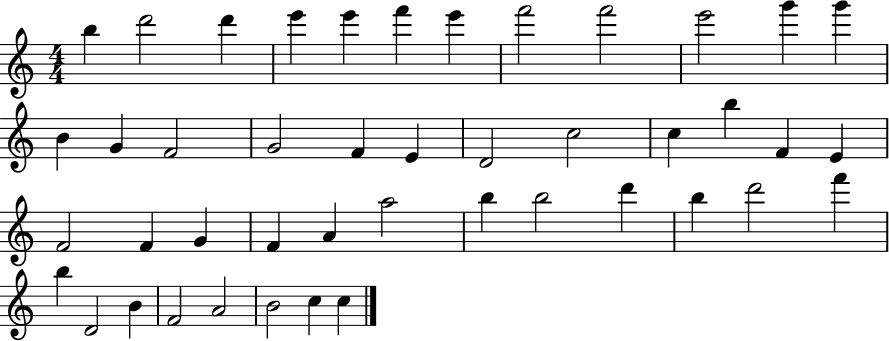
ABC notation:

X:1
T:
M:4/4
L:1/8
K:C
b2 d'4 d'2 | e'2 e'2 f'2 e'2 | f'4 f'4 | e'4 g'2 g'2 |
B2 G2 F4 | G4 F2 E2 | D4 c4 | c2 b2 F2 E2 |
F4 F2 G2 | F2 A2 a4 | b2 b4 d'2 | b2 d'4 f'2 |
b2 D4 B2 | F4 A4 | B4 c2 c2 |]